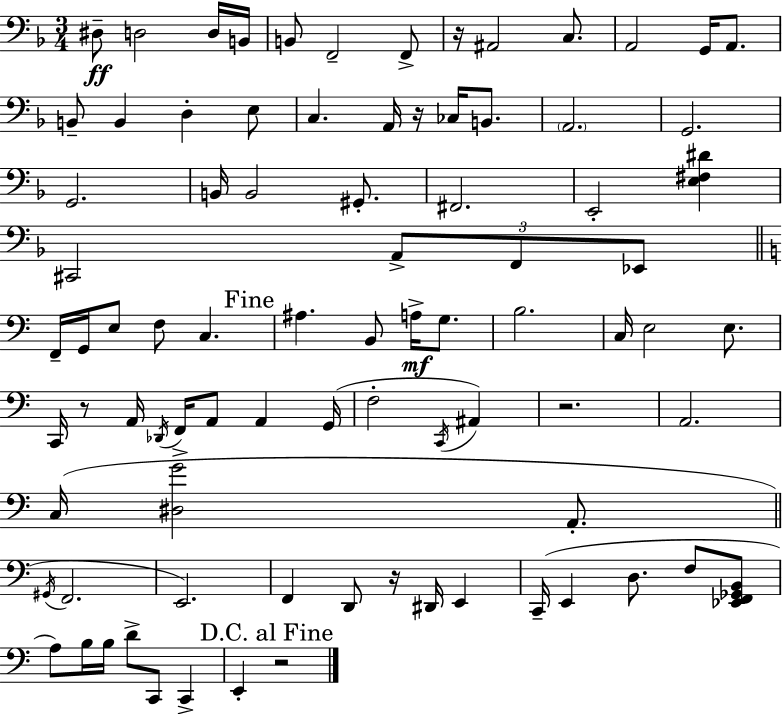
X:1
T:
M:3/4
L:1/8
K:F clef=bass
!ff!!tenuto!^D, =D,4 =D,/2 =B,,/2 | =B,, !tenuto!F,,4 !accent!F,, | z/2 ^A,,4 C,3/2 | A,,4 G,,/2 A,,3/2 |
!tenuto!=B,, =B,,2 .D,2 E, | C,3 A,,/2 z/2 _C,/2 =B,,3/2 | A,,6 | G,,6 |
G,,6 | =B,,/2 =B,,4 .^G,,3/2 | ^F,,6 | .E,,4 [E,^F,^D]2 |
^C,,4 (3!accent!A,, F,, _E,, ||
K:C clef=bass
!tenuto!F,,/2 G,,/2 E, F, C,3 "^Fine"| ^A,3 B,, !mf!!accent!=A,/2 G,3/2 | B,6 | C,/2 E,4 E,3/2 |
C,,/2 z A,,/2 {/_D,,/2} !accent!F,,/2 A,, A,,2 (G,,/2 | .F,4 {/C,,/2} ^A,,2) | z6 | A,,6 |
(C,/2 [^D,G]4 .A,,3/2 ||
K:C clef=bass
{/^G,,/2} F,,6 | E,,6) | F,,2 D,, z/2 ^D,,/2 E,,2 | (!tenuto!C,,/2 E,,2 D,3/2 F, [_E,,F,,_G,,B,,] |
A,) B,/2 B,/2 !accent!D C,, !accent!C,,2 | .E,,2 z4 "^D.C. al Fine"|]